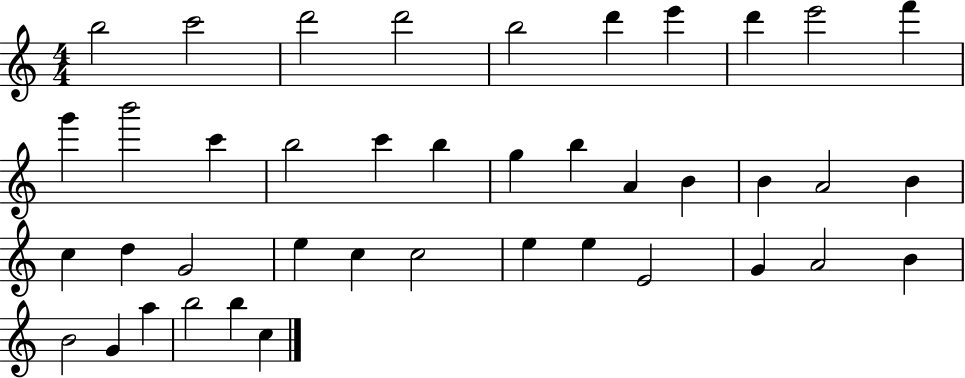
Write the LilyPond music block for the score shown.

{
  \clef treble
  \numericTimeSignature
  \time 4/4
  \key c \major
  b''2 c'''2 | d'''2 d'''2 | b''2 d'''4 e'''4 | d'''4 e'''2 f'''4 | \break g'''4 b'''2 c'''4 | b''2 c'''4 b''4 | g''4 b''4 a'4 b'4 | b'4 a'2 b'4 | \break c''4 d''4 g'2 | e''4 c''4 c''2 | e''4 e''4 e'2 | g'4 a'2 b'4 | \break b'2 g'4 a''4 | b''2 b''4 c''4 | \bar "|."
}